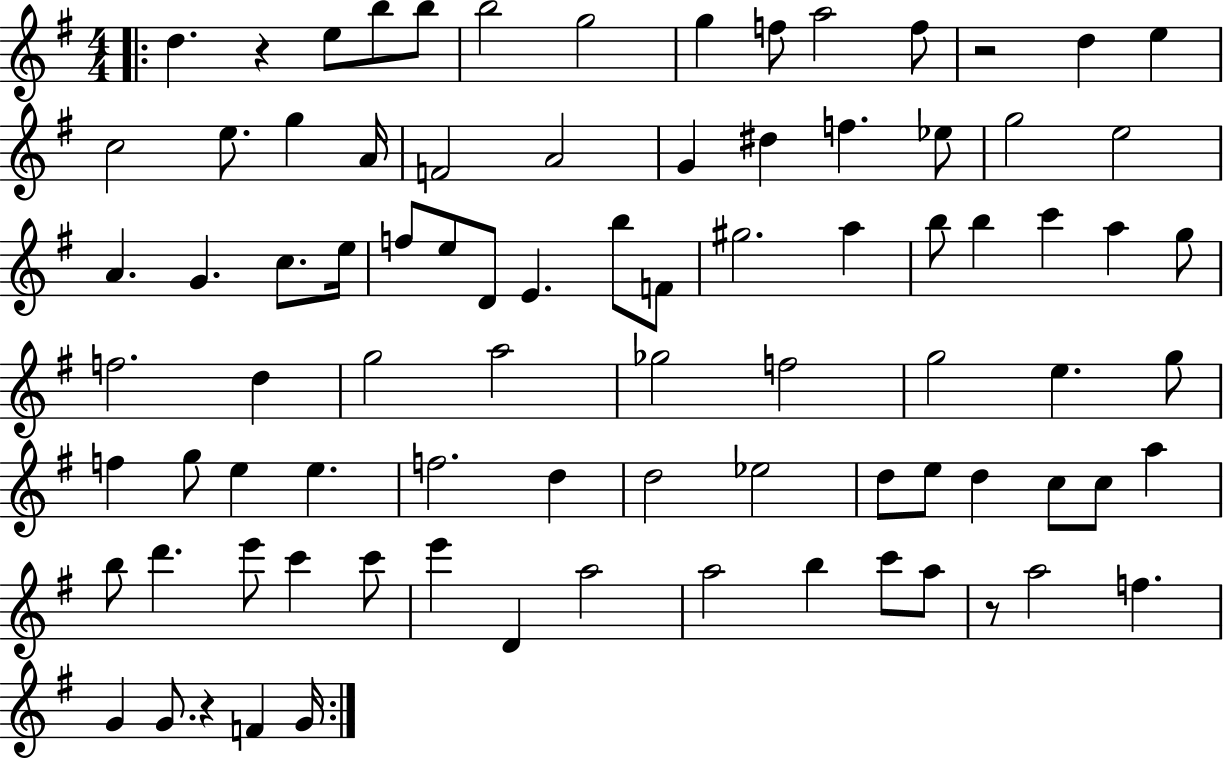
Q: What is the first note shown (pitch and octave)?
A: D5